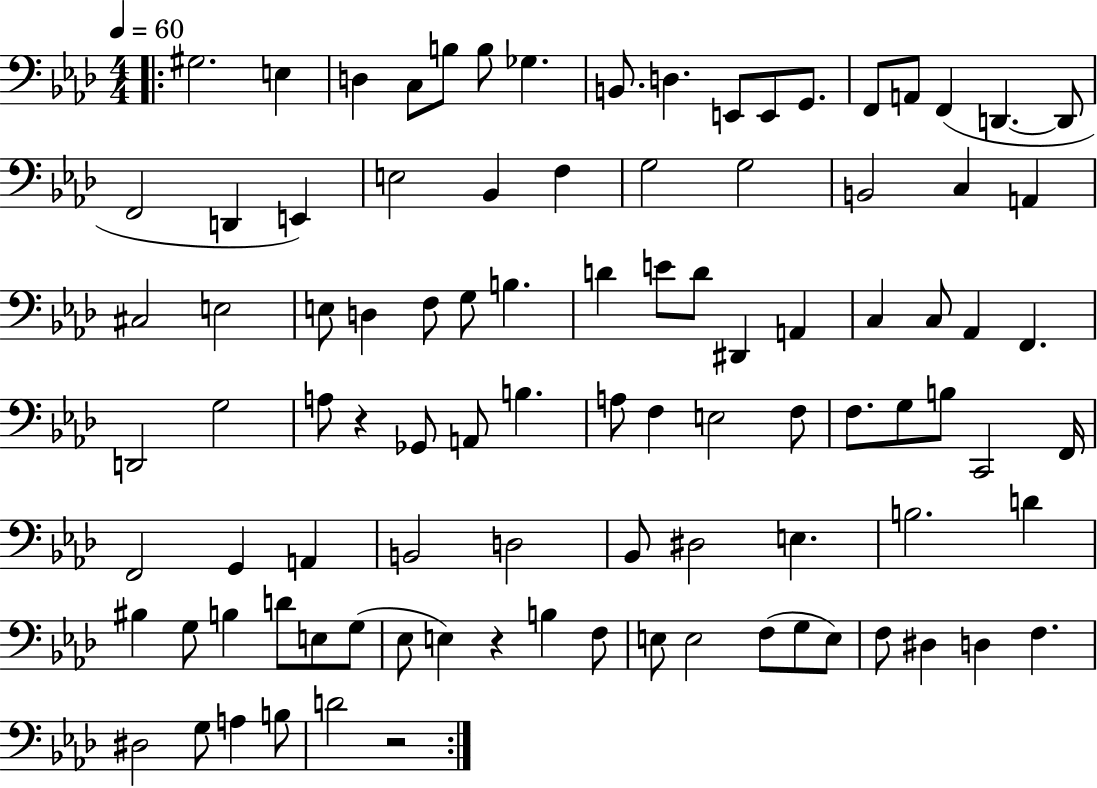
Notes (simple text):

G#3/h. E3/q D3/q C3/e B3/e B3/e Gb3/q. B2/e. D3/q. E2/e E2/e G2/e. F2/e A2/e F2/q D2/q. D2/e F2/h D2/q E2/q E3/h Bb2/q F3/q G3/h G3/h B2/h C3/q A2/q C#3/h E3/h E3/e D3/q F3/e G3/e B3/q. D4/q E4/e D4/e D#2/q A2/q C3/q C3/e Ab2/q F2/q. D2/h G3/h A3/e R/q Gb2/e A2/e B3/q. A3/e F3/q E3/h F3/e F3/e. G3/e B3/e C2/h F2/s F2/h G2/q A2/q B2/h D3/h Bb2/e D#3/h E3/q. B3/h. D4/q B#3/q G3/e B3/q D4/e E3/e G3/e Eb3/e E3/q R/q B3/q F3/e E3/e E3/h F3/e G3/e E3/e F3/e D#3/q D3/q F3/q. D#3/h G3/e A3/q B3/e D4/h R/h